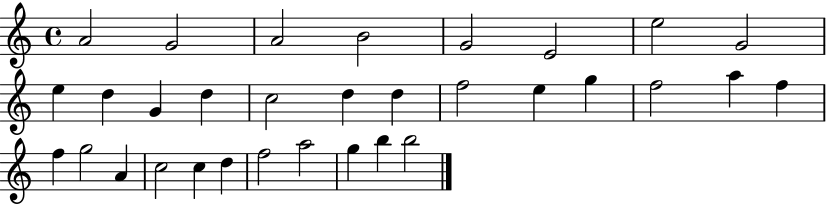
X:1
T:
M:C
L:1/8
K:C
A4 G4 | A4 B4 | G4 E4 | e4 G4 |
e2 d2 G2 d2 | c4 d2 d2 | f4 e2 g2 | f4 a2 f2 |
f2 g4 A2 | c4 c2 d2 | f4 a4 | g2 b2 b4 |]